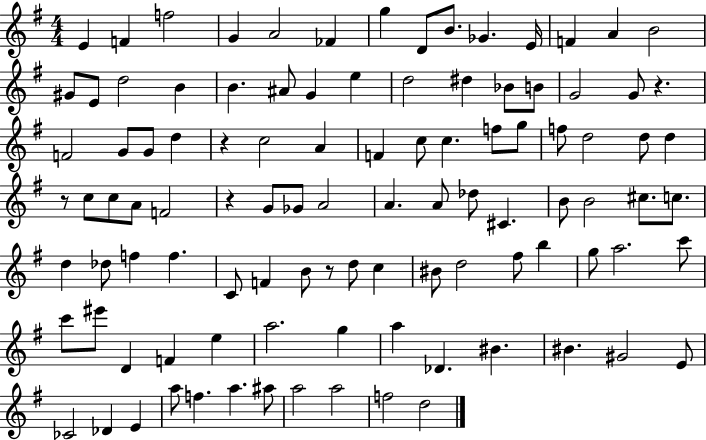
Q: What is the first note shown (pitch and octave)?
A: E4